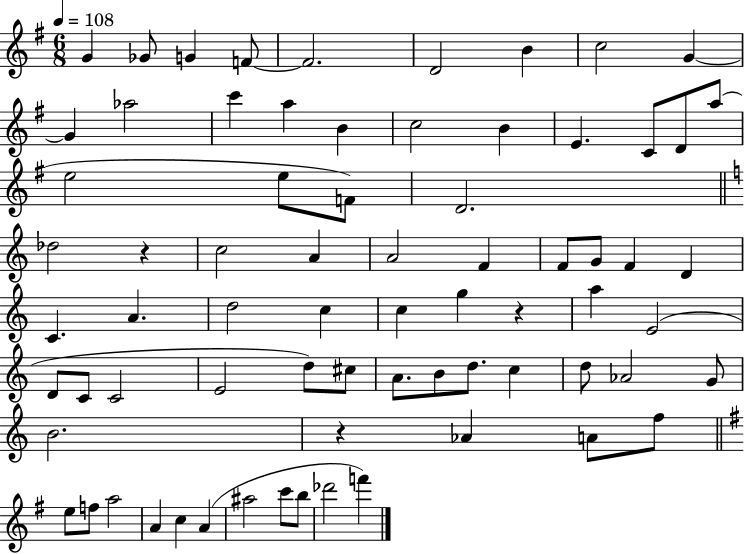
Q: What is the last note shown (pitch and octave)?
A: F6